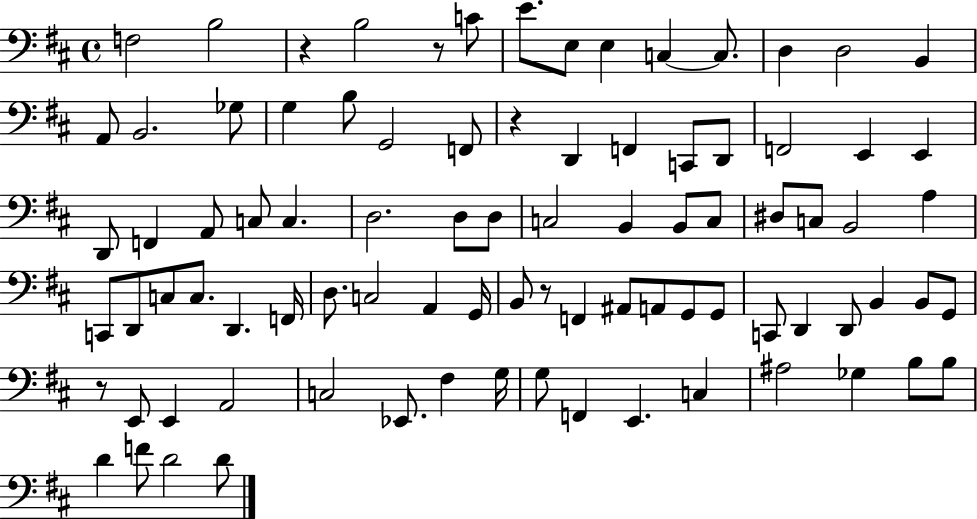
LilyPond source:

{
  \clef bass
  \time 4/4
  \defaultTimeSignature
  \key d \major
  f2 b2 | r4 b2 r8 c'8 | e'8. e8 e4 c4~ c8. | d4 d2 b,4 | \break a,8 b,2. ges8 | g4 b8 g,2 f,8 | r4 d,4 f,4 c,8 d,8 | f,2 e,4 e,4 | \break d,8 f,4 a,8 c8 c4. | d2. d8 d8 | c2 b,4 b,8 c8 | dis8 c8 b,2 a4 | \break c,8 d,8 c8 c8. d,4. f,16 | d8. c2 a,4 g,16 | b,8 r8 f,4 ais,8 a,8 g,8 g,8 | c,8 d,4 d,8 b,4 b,8 g,8 | \break r8 e,8 e,4 a,2 | c2 ees,8. fis4 g16 | g8 f,4 e,4. c4 | ais2 ges4 b8 b8 | \break d'4 f'8 d'2 d'8 | \bar "|."
}